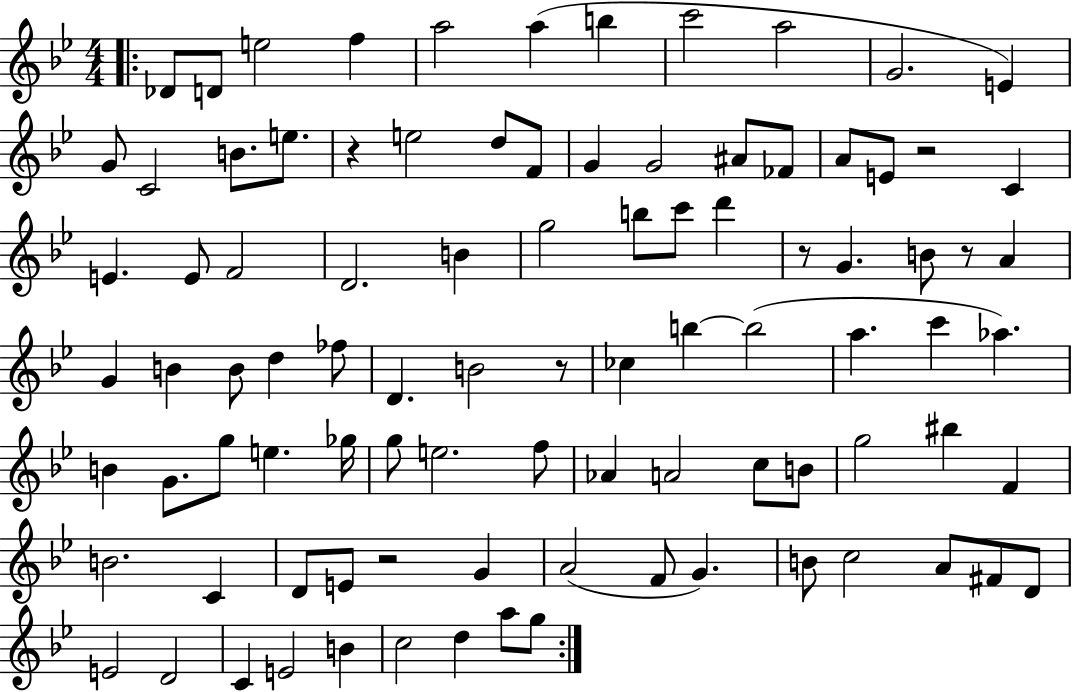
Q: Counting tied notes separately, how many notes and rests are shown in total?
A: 93